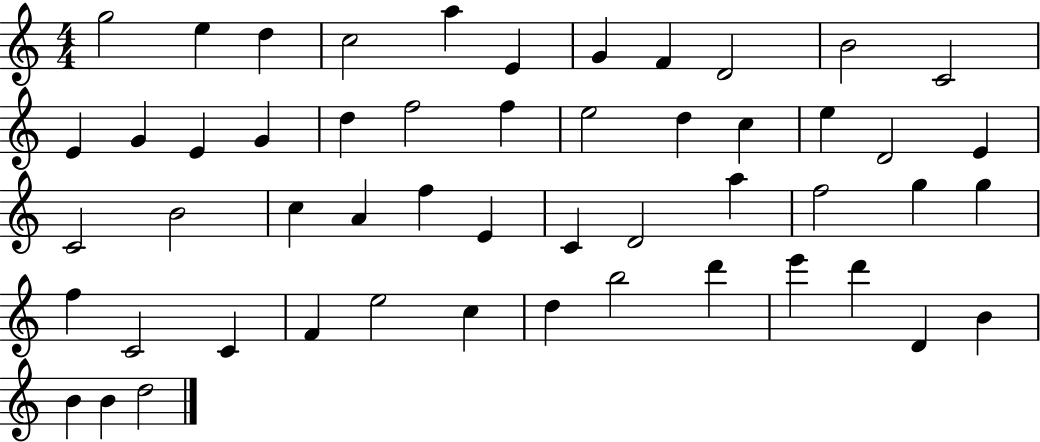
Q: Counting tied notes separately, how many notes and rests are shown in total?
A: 52